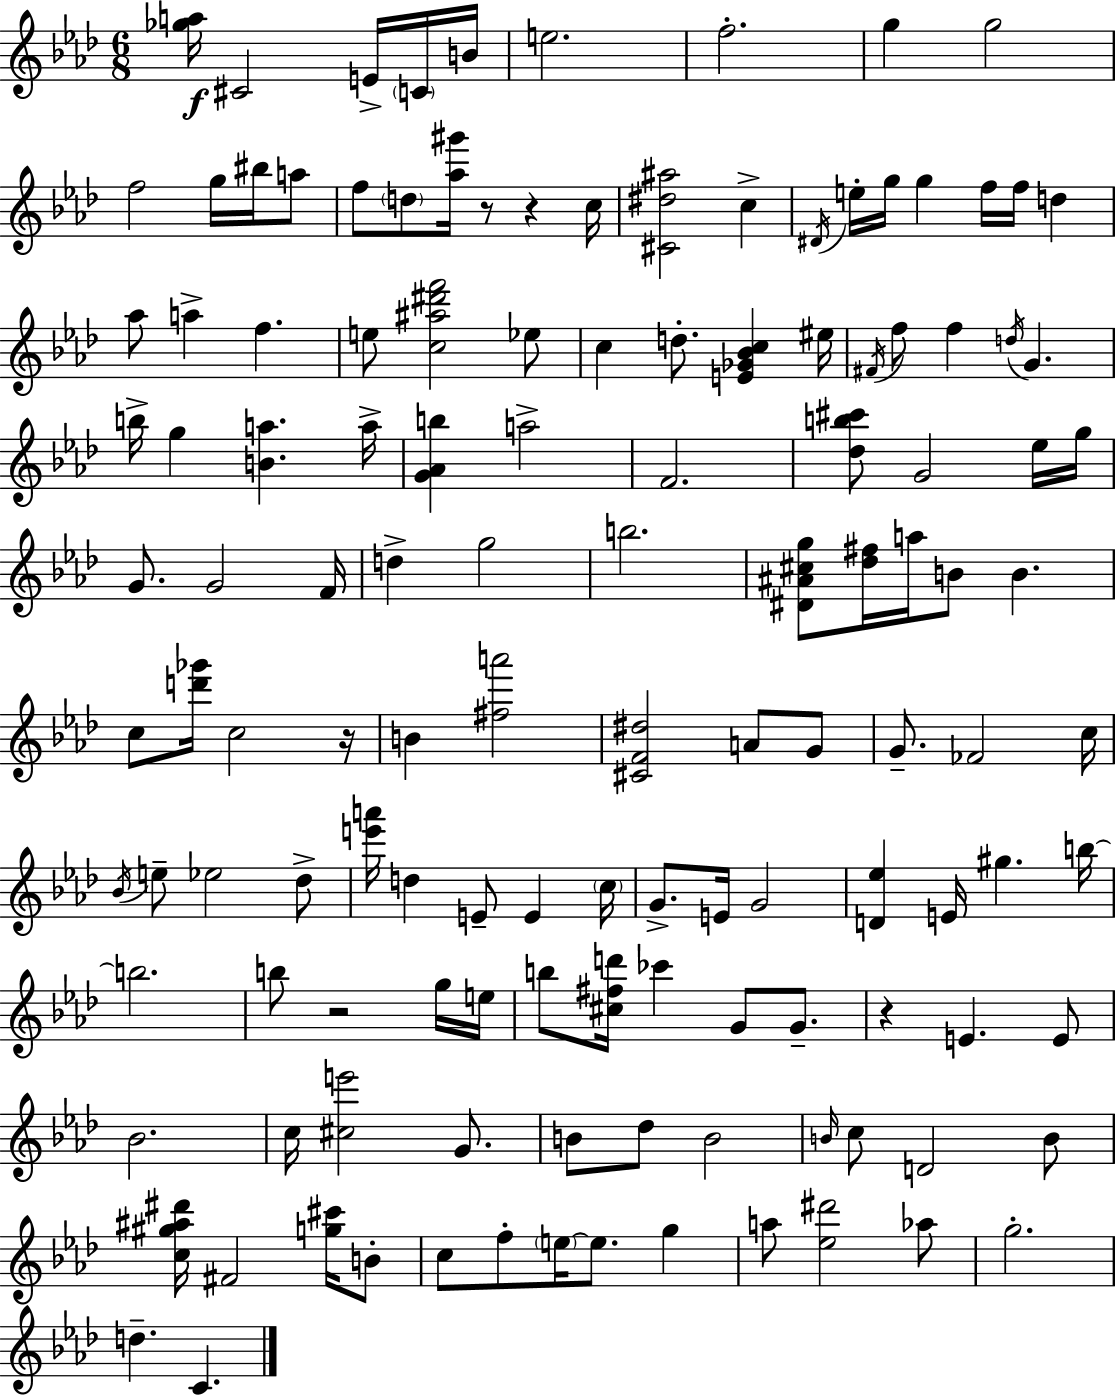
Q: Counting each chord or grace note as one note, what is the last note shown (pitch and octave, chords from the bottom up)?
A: C4